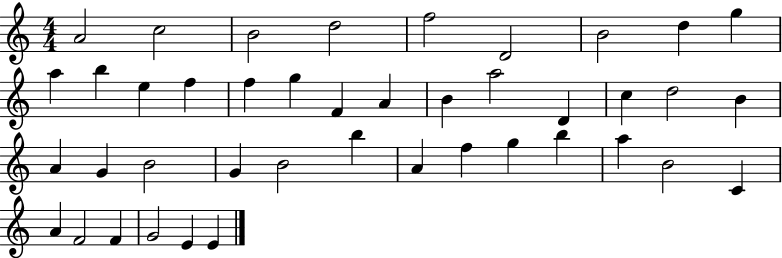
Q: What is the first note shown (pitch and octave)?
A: A4